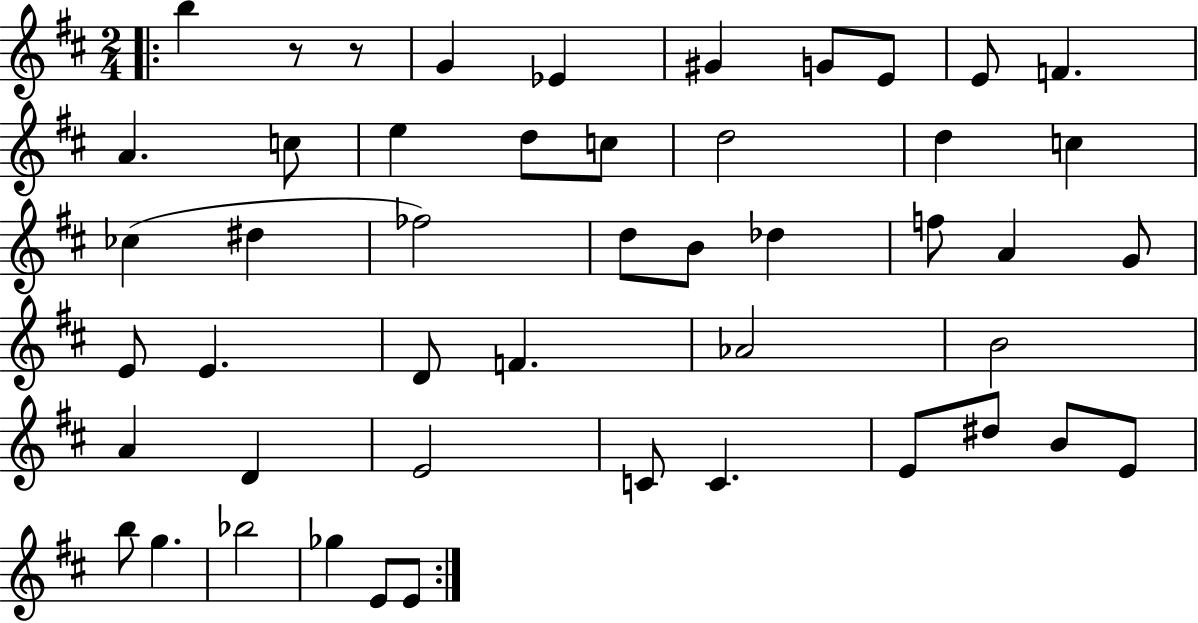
B5/q R/e R/e G4/q Eb4/q G#4/q G4/e E4/e E4/e F4/q. A4/q. C5/e E5/q D5/e C5/e D5/h D5/q C5/q Cb5/q D#5/q Fb5/h D5/e B4/e Db5/q F5/e A4/q G4/e E4/e E4/q. D4/e F4/q. Ab4/h B4/h A4/q D4/q E4/h C4/e C4/q. E4/e D#5/e B4/e E4/e B5/e G5/q. Bb5/h Gb5/q E4/e E4/e